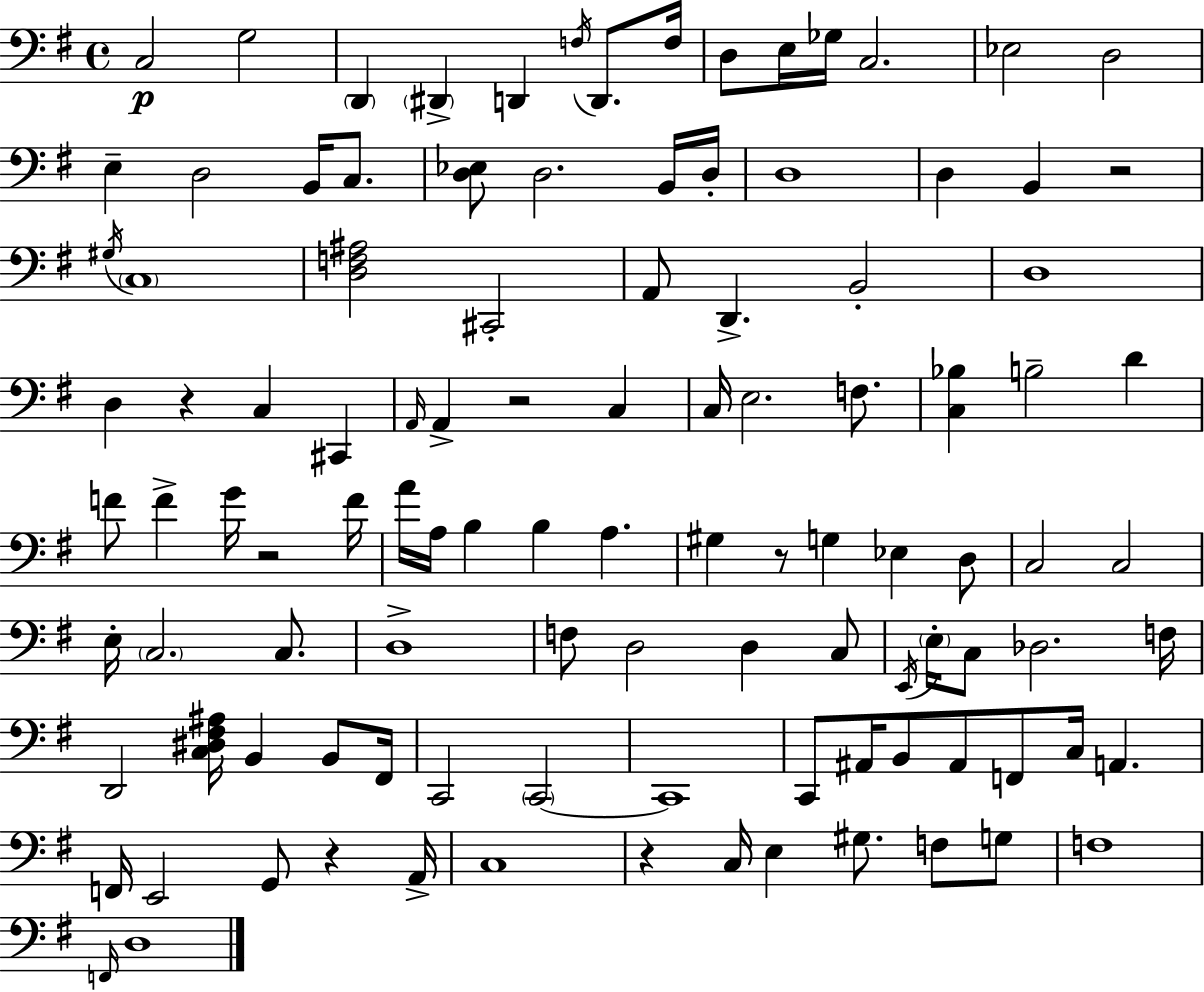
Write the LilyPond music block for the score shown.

{
  \clef bass
  \time 4/4
  \defaultTimeSignature
  \key e \minor
  c2\p g2 | \parenthesize d,4 \parenthesize dis,4-> d,4 \acciaccatura { f16 } d,8. f16 | d8 e16 ges16 c2. | ees2 d2 | \break e4-- d2 b,16 c8. | <d ees>8 d2. b,16 d16-. | d1 | d4 b,4 r2 | \break \acciaccatura { gis16 } \parenthesize c1 | <d f ais>2 cis,2-. | a,8 d,4.-> b,2-. | d1 | \break d4 r4 c4 cis,4 | \grace { a,16 } a,4-> r2 c4 | c16 e2. f8. | <c bes>4 b2-- d'4 | \break f'8 f'4-> g'16 r2 f'16 | a'16 a16 b4 b4 a4. | gis4 r8 g4 ees4 d8 | c2 c2 | \break e16-. \parenthesize c2. c8. | d1-> | f8 d2 d4 c8 | \acciaccatura { e,16 } \parenthesize e16-. c8 des2. f16 | \break d,2 <c dis fis ais>16 b,4 b,8 fis,16 | c,2 \parenthesize c,2~ | c,1 | c,8 ais,16 b,8 ais,8 f,8 c16 a,4. | \break f,16 e,2 g,8 r4 a,16-> | c1 | r4 c16 e4 gis8. f8 g8 | f1 | \break \grace { f,16 } d1 | \bar "|."
}